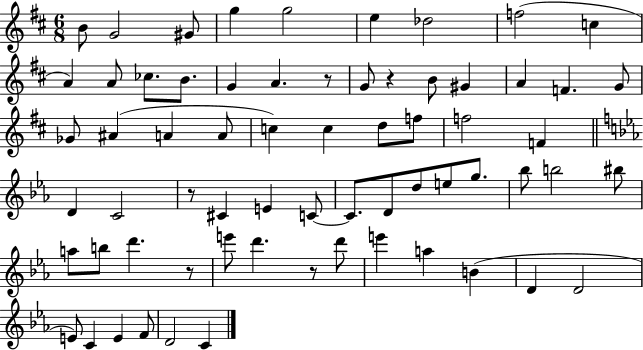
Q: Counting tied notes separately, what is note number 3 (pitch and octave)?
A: G#4